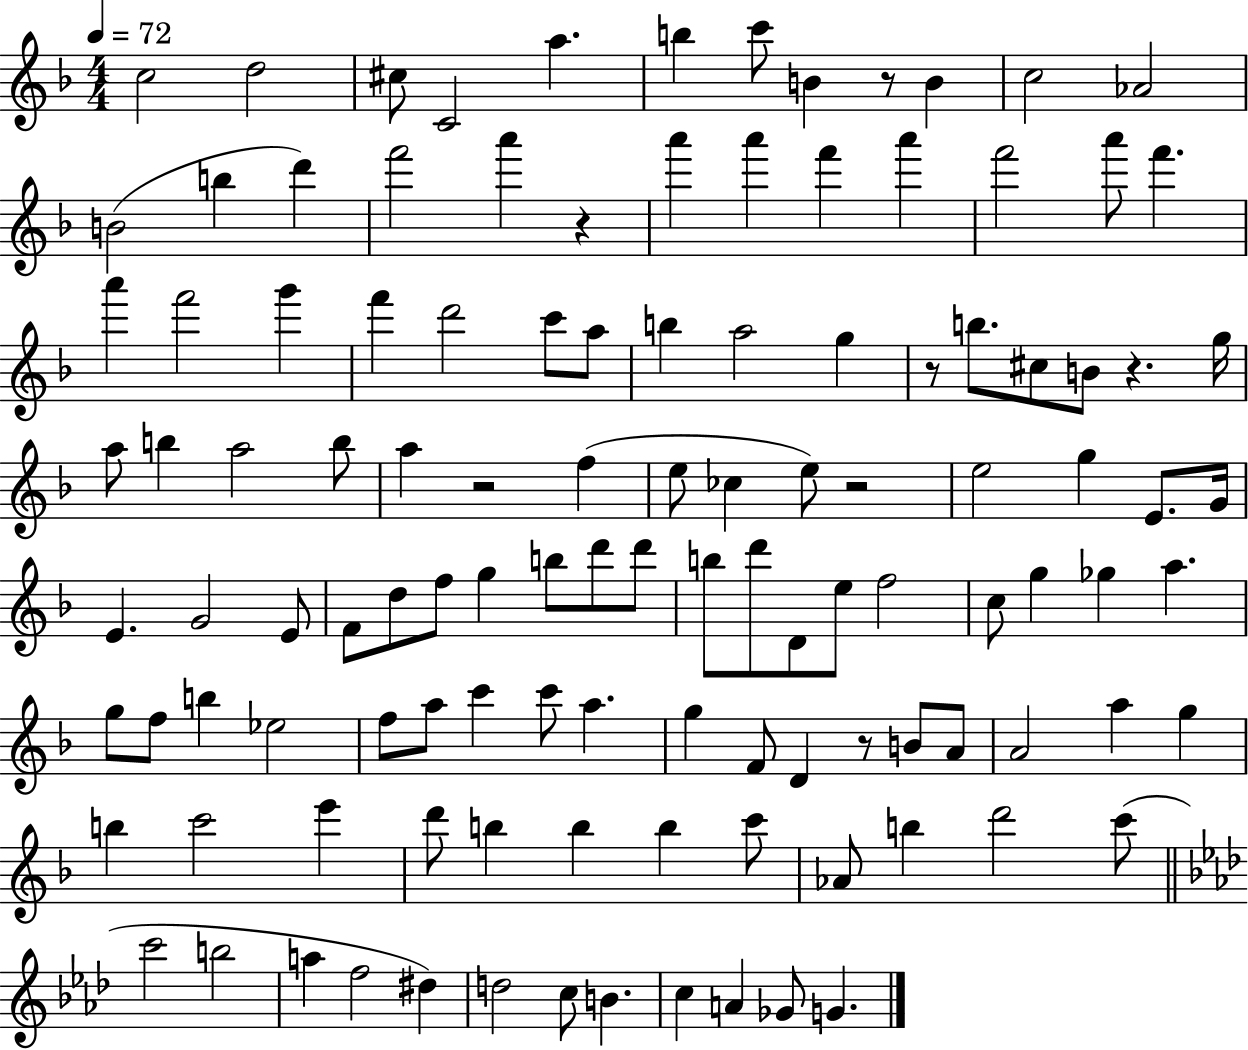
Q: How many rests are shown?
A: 7